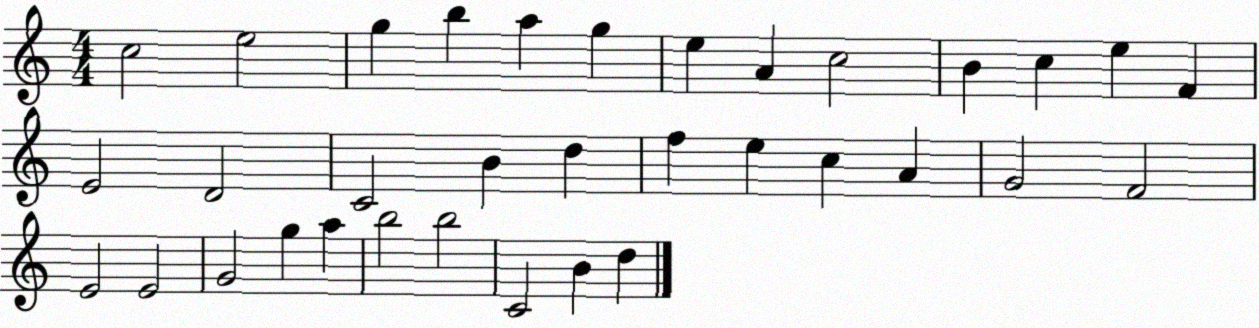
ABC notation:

X:1
T:
M:4/4
L:1/8
K:C
c4 e4 | g2 b2 a2 g2 | e2 A2 c4 | B2 c2 e2 F2 |
E4 D4 | C4 B2 d2 | f2 e2 c2 A2 | G4 F4 |
E4 E4 | G4 g2 a2 | b4 b4 | C4 B2 d2 |]